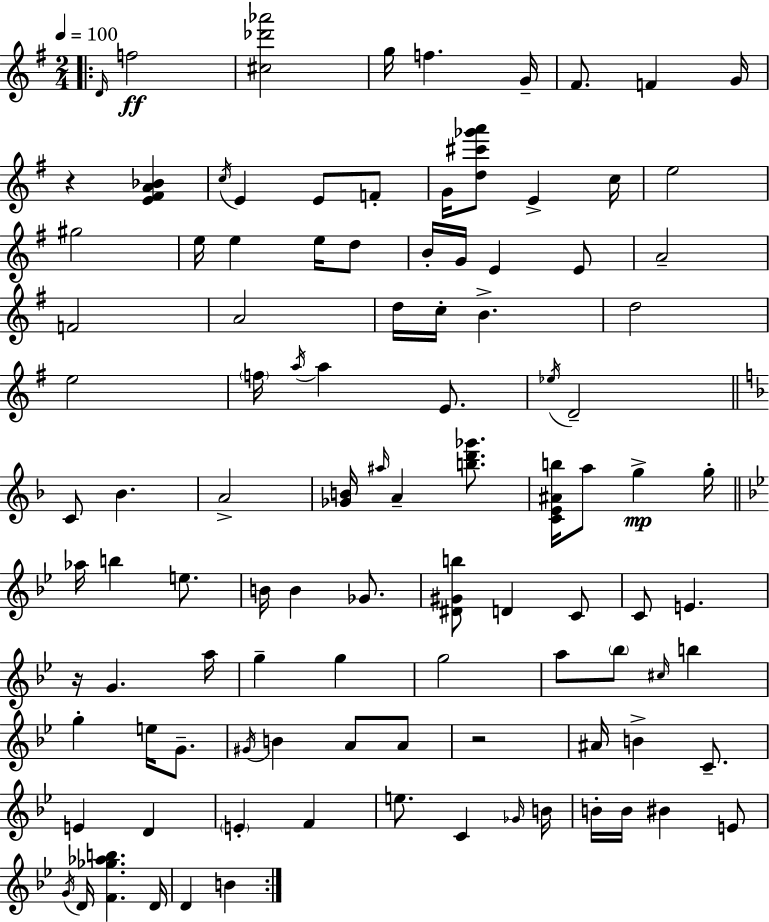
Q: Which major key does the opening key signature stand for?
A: G major